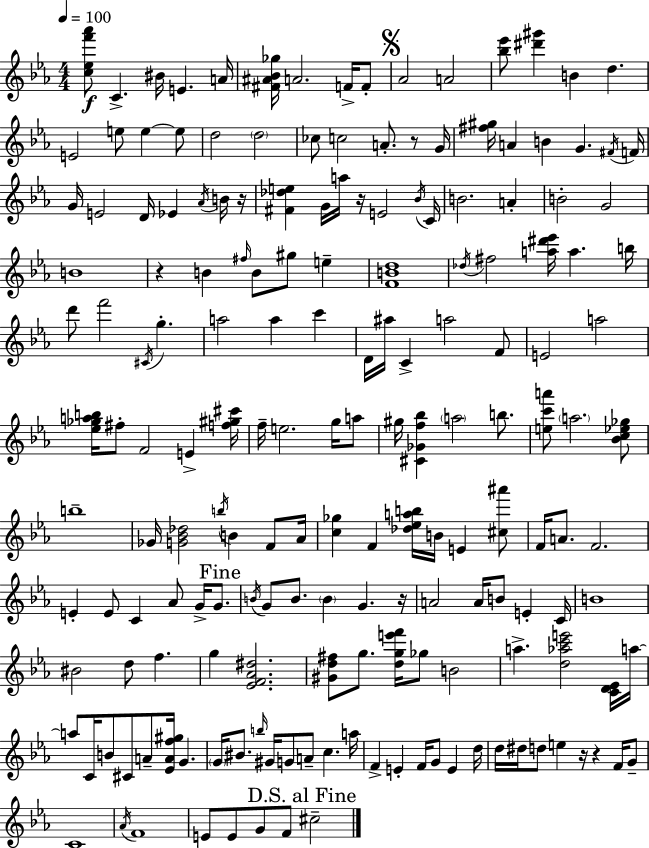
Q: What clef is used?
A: treble